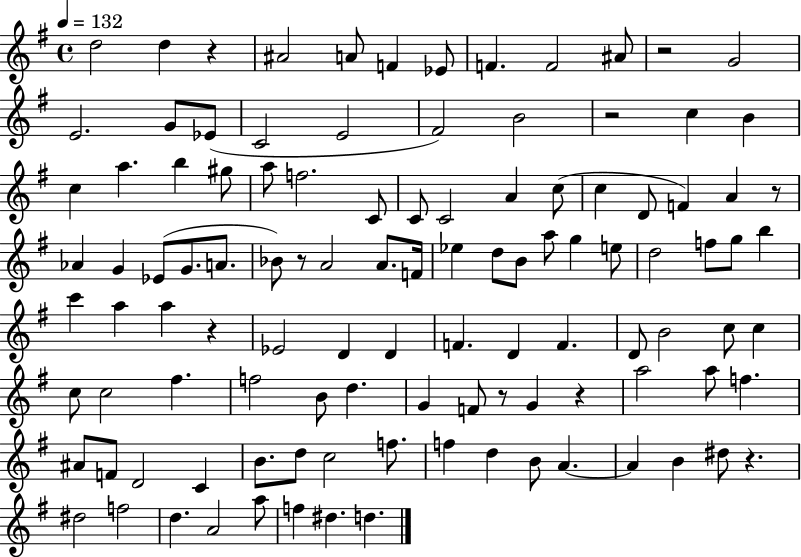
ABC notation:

X:1
T:
M:C
L:1/8
Q:1/4=132
K:G
d4 d2 z2 | ^A4 =A =F2 _E | =F3 =F4 ^A | z4 G4 |
E6 G (_E | C4 E4 | F4) B4 | z4 c2 B2 |
c2 a3 b2 ^g | a =f6 C | C C4 A2 (c | c2 D =F2) A2 z |
_A2 G2 (_E G3/2 =A3/2 | _B) z A4 A3/2 =F/2 | _e2 d B a g2 =e | d4 =f g b2 |
c'2 a2 a2 z2 | _E4 D2 D2 | =F3 D2 =F3 | D B4 c c2 |
c c4 f3 | =f4 B d3 | G2 =F z G2 z2 | a4 a =f3 |
^A =F D4 C2 | B3/2 d c4 =f3/2 | =f2 d2 B A3- | A2 B2 ^d z3 |
^d4 =f4 | d3 A4 a | =f2 ^d3 =d3 |]